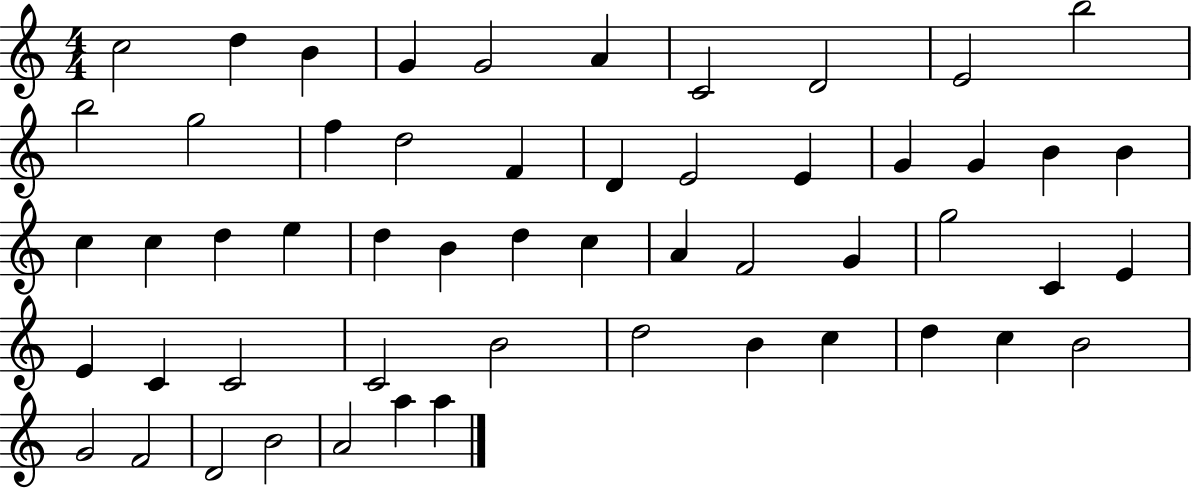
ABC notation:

X:1
T:
M:4/4
L:1/8
K:C
c4 d2 B2 | G2 G4 A2 | C4 D4 | E4 b4 |
b4 g4 | f2 d4 F2 | D2 E4 E2 | G2 G2 B2 B2 |
c2 c2 d2 e2 | d2 B2 d2 c2 | A2 F4 G2 | g4 C2 E2 |
E2 C2 C4 | C4 B4 | d4 B2 c2 | d2 c2 B4 |
G4 F4 | D4 B4 | A4 a2 a2 |]